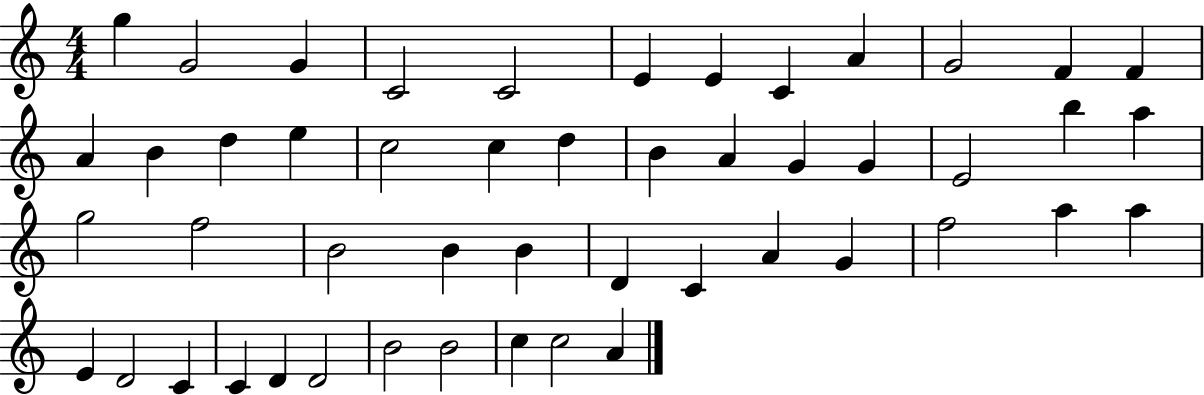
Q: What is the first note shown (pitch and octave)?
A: G5